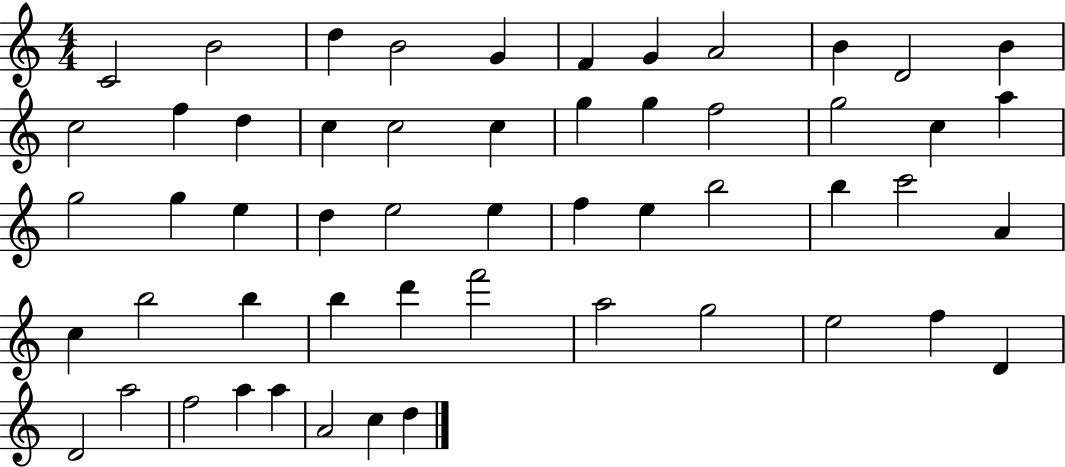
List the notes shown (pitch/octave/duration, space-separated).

C4/h B4/h D5/q B4/h G4/q F4/q G4/q A4/h B4/q D4/h B4/q C5/h F5/q D5/q C5/q C5/h C5/q G5/q G5/q F5/h G5/h C5/q A5/q G5/h G5/q E5/q D5/q E5/h E5/q F5/q E5/q B5/h B5/q C6/h A4/q C5/q B5/h B5/q B5/q D6/q F6/h A5/h G5/h E5/h F5/q D4/q D4/h A5/h F5/h A5/q A5/q A4/h C5/q D5/q